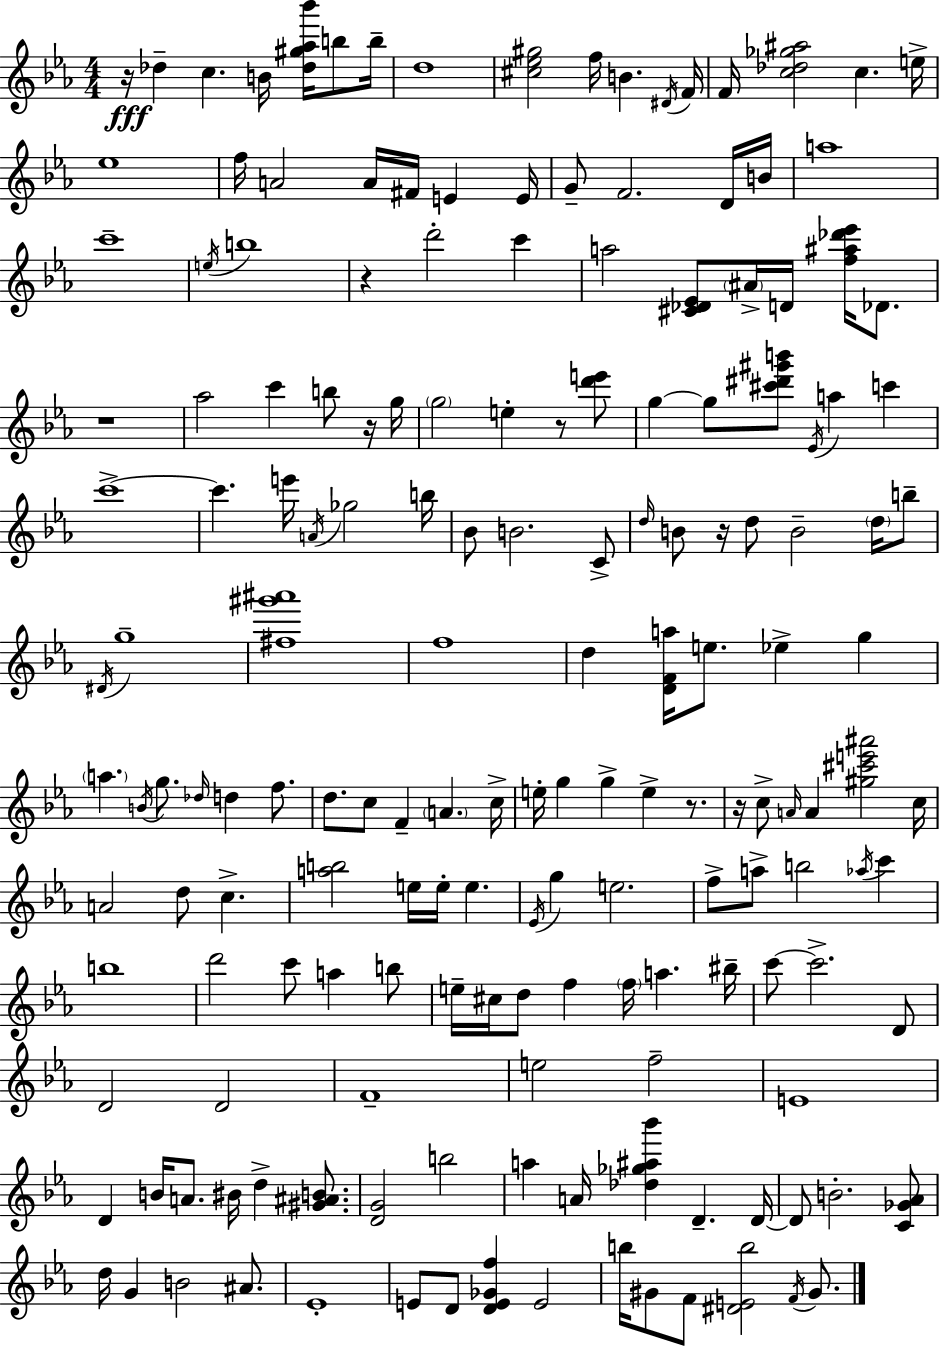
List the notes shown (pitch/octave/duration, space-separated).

R/s Db5/q C5/q. B4/s [Db5,G#5,Ab5,Bb6]/s B5/e B5/s D5/w [C#5,Eb5,G#5]/h F5/s B4/q. {D#4/s} F4/s F4/s [C5,Db5,Gb5,A#5]/h C5/q. E5/s Eb5/w F5/s A4/h A4/s F#4/s E4/q E4/s G4/e F4/h. D4/s B4/s A5/w C6/w {E5/s} B5/w R/q D6/h C6/q A5/h [C#4,Db4,Eb4]/e A#4/s D4/s [F5,A#5,Db6,Eb6]/s Db4/e. R/w Ab5/h C6/q B5/e R/s G5/s G5/h E5/q R/e [D6,E6]/e G5/q G5/e [C#6,D#6,G#6,B6]/e {Eb4/s} A5/q C6/q C6/w C6/q. E6/s {A4/s} Gb5/h B5/s Bb4/e B4/h. C4/e {D5/s} B4/e R/s D5/e B4/h D5/s B5/e {D#4/s} G5/w [F#5,G#6,A#6]/w F5/w D5/q [D4,F4,A5]/s E5/e. Eb5/q G5/q A5/q. {B4/s} G5/e. {Db5/s} D5/q F5/e. D5/e. C5/e F4/q A4/q. C5/s E5/s G5/q G5/q E5/q R/e. R/s C5/e {A4/s} A4/q [G#5,C#6,E6,A#6]/h C5/s A4/h D5/e C5/q. [A5,B5]/h E5/s E5/s E5/q. {Eb4/s} G5/q E5/h. F5/e A5/e B5/h {Ab5/s} C6/q B5/w D6/h C6/e A5/q B5/e E5/s C#5/s D5/e F5/q F5/s A5/q. B#5/s C6/e C6/h. D4/e D4/h D4/h F4/w E5/h F5/h E4/w D4/q B4/s A4/e. B#4/s D5/q [G#4,A#4,B4]/e. [D4,G4]/h B5/h A5/q A4/s [Db5,Gb5,A#5,Bb6]/q D4/q. D4/s D4/e B4/h. [C4,Gb4,Ab4]/e D5/s G4/q B4/h A#4/e. Eb4/w E4/e D4/e [D4,E4,Gb4,F5]/q E4/h B5/s G#4/e F4/e [D#4,E4,B5]/h {F4/s} G#4/e.